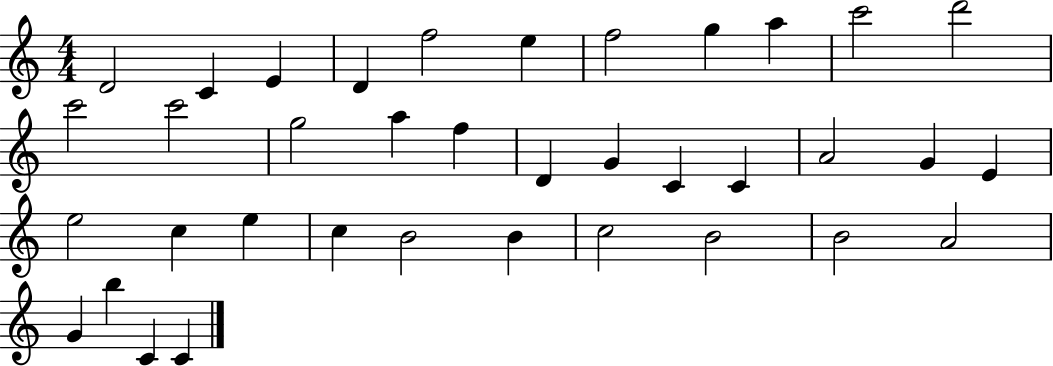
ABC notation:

X:1
T:
M:4/4
L:1/8
K:C
D4 C2 E2 | D2 f4 e2 | f4 g2 a2 | c'4 d'4 |
c'4 c'4 | g4 a2 f2 | D2 G2 C2 C2 | A4 G2 E2 |
e4 c2 e2 | c2 B4 B2 | c4 B4 | B4 A4 |
G2 b2 C2 C2 |]